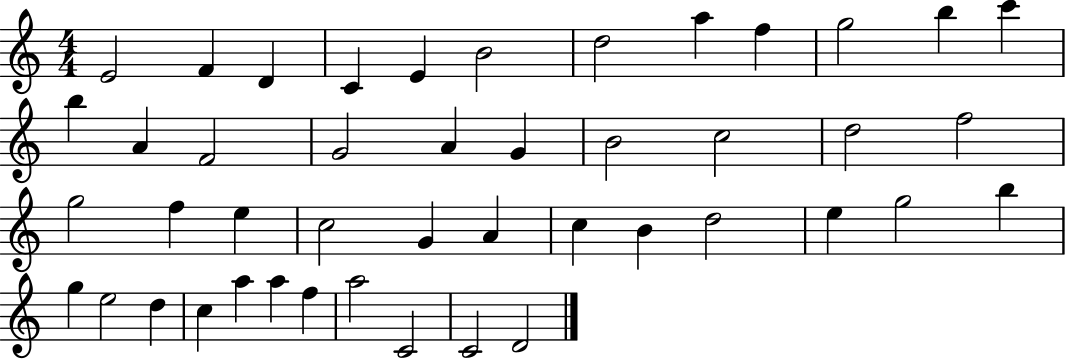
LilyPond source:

{
  \clef treble
  \numericTimeSignature
  \time 4/4
  \key c \major
  e'2 f'4 d'4 | c'4 e'4 b'2 | d''2 a''4 f''4 | g''2 b''4 c'''4 | \break b''4 a'4 f'2 | g'2 a'4 g'4 | b'2 c''2 | d''2 f''2 | \break g''2 f''4 e''4 | c''2 g'4 a'4 | c''4 b'4 d''2 | e''4 g''2 b''4 | \break g''4 e''2 d''4 | c''4 a''4 a''4 f''4 | a''2 c'2 | c'2 d'2 | \break \bar "|."
}